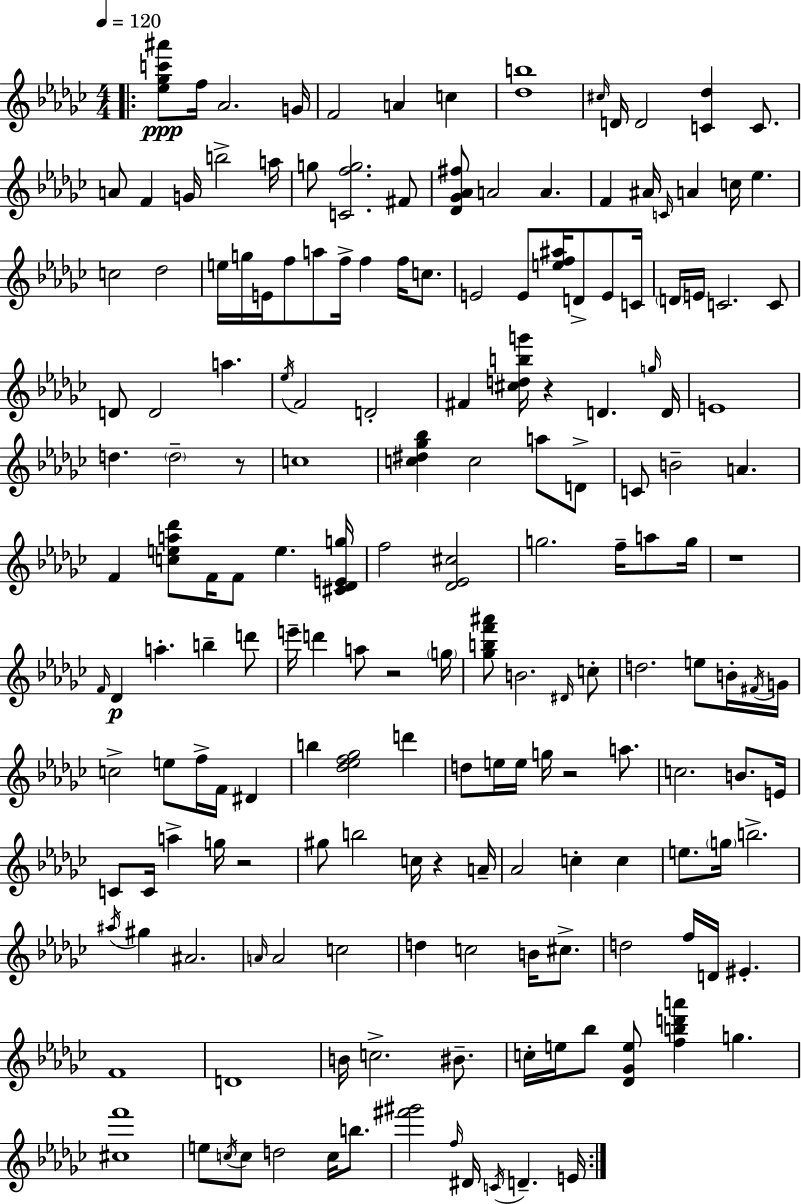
[Eb5,Gb5,C6,A#6]/e F5/s Ab4/h. G4/s F4/h A4/q C5/q [Db5,B5]/w {C#5/s} D4/s D4/h [C4,Db5]/q C4/e. A4/e F4/q G4/s B5/h A5/s G5/e [C4,F5,G5]/h. F#4/e [Db4,Gb4,Ab4,F#5]/e A4/h A4/q. F4/q A#4/s {C4/s} A4/q C5/s Eb5/q. C5/h Db5/h E5/s G5/s E4/s F5/e A5/e F5/s F5/q F5/s C5/e. E4/h E4/e [E5,F5,A#5]/s D4/e E4/e C4/s D4/s E4/s C4/h. C4/e D4/e D4/h A5/q. {Eb5/s} F4/h D4/h F#4/q [C#5,D5,B5,G6]/s R/q D4/q. {G5/s} D4/s E4/w D5/q. D5/h R/e C5/w [C5,D#5,Gb5,Bb5]/q C5/h A5/e D4/e C4/e B4/h A4/q. F4/q [C5,E5,A5,Db6]/e F4/s F4/e E5/q. [C#4,Db4,E4,G5]/s F5/h [Db4,Eb4,C#5]/h G5/h. F5/s A5/e G5/s R/w {F4/s} Db4/q A5/q. B5/q D6/e E6/s D6/q A5/e R/h G5/s [Gb5,B5,F6,A#6]/e B4/h. {D#4/s} C5/e D5/h. E5/e B4/s {F#4/s} G4/s C5/h E5/e F5/s F4/s D#4/q B5/q [Db5,Eb5,F5,Gb5]/h D6/q D5/e E5/s E5/s G5/s R/h A5/e. C5/h. B4/e. E4/s C4/e C4/s A5/q G5/s R/h G#5/e B5/h C5/s R/q A4/s Ab4/h C5/q C5/q E5/e. G5/s B5/h. {A#5/s} G#5/q A#4/h. {A4/s} A4/h C5/h D5/q C5/h B4/s C#5/e. D5/h F5/s D4/s E#4/q. F4/w D4/w B4/s C5/h. B#4/e. C5/s E5/s Bb5/e [Db4,Gb4,E5]/e [F5,B5,D6,A6]/q G5/q. [C#5,F6]/w E5/e {C5/s} C5/e D5/h C5/s B5/e. [F#6,G#6]/h {F5/s} D#4/s {C4/s} D4/q. E4/s